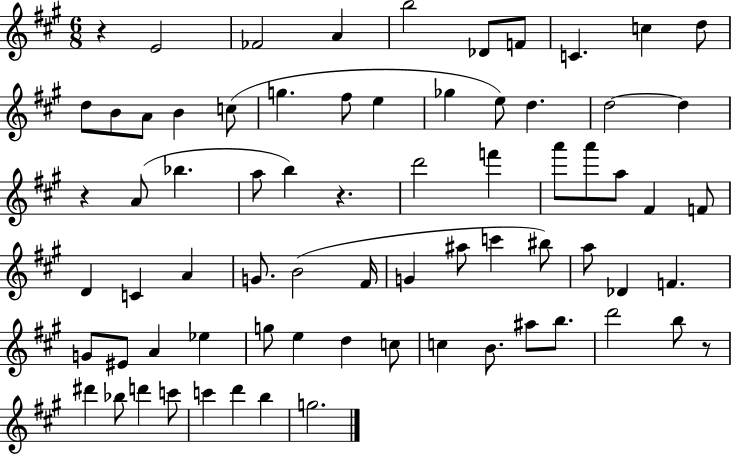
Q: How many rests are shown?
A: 4